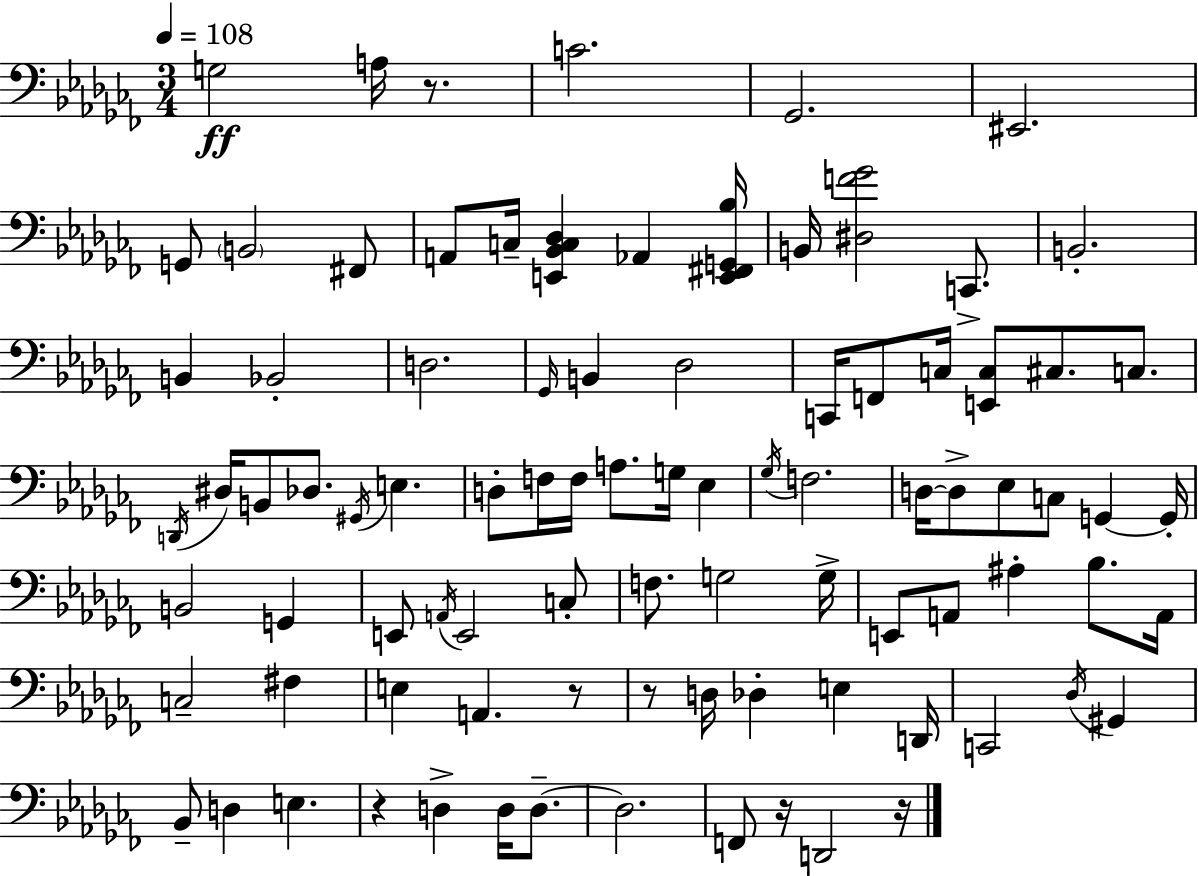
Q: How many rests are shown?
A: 6